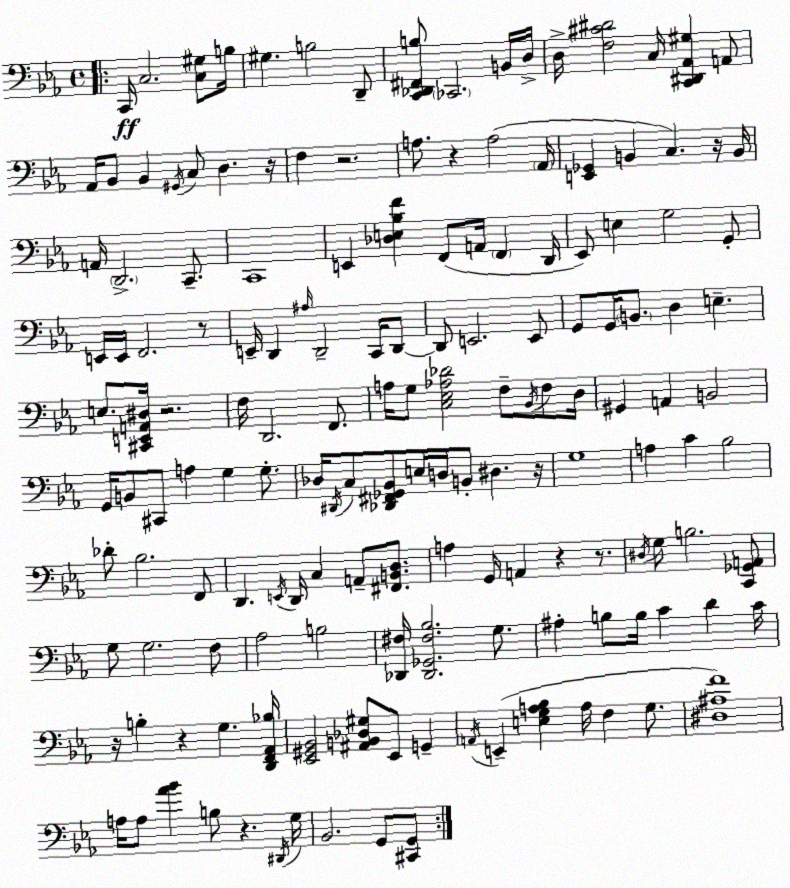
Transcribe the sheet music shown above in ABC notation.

X:1
T:
M:C
L:1/8
K:Cm clef=bass
|: !ff!C,,/2 C,6 [C,^G,] =B,/2 | ^G,3 =B,4 !tenuto!D,, | [C,,_D,,^F,,=B,] _C,,6 =B,,/2 !accent!=D,/2 | !accent!D,/2 [F,^C^D]4 =C,/2 [=C,,^D,,A,,^G,]2 =A,, |
A,,/2 B,, B,,2 {/^G,,/2} C, D,3 z/2 | F,2 z6 | =A,3/2 z2 (=A,4 _A,,/2 | [=E,,_G,,]2 =B,,2 C,3) z/2 =B,,/2 |
=A,,/2 !accent!D,,6 !tenuto!C,,3/2 | C,,8 | =E,,2 [_D,=E,B,F]2 (F,, =A,,/2 F,,2 =D,,/2 | E,,) =E,2 G,4 .G,, |
=E,,/2 =E,,/2 F,,6 z | !tenuto!=E,,/2 D,,2 {^A,/2} !tenuto!D,,4 C,,/2 D,,- | D,, =E,,6 =E,, | G,, G,,/2 =B,,3/2 D,2 !tenuto!=E,3 |
=E,3/2 [^C,,=E,,=A,,^D,]/2 z6 | F,/2 D,,6 F,,3/2 | =A,/2 G, [C,E,_A,_D]4 !tenuto!F, {/B,,/2} F, =D,/2 | ^G,,2 =A,,2 =B,,4 |
G,,/2 =B,, ^C,, =A,2 G,2 .G,3/2 | _D,/2 {/^D,,/2} C, [_D,,^F,,_G,,B,,] =E,/2 =D,/2 .=B,, ^D,3 z/2 | G,8 | =A,2 C2 B,4 |
._D B,6 F,, | D,,3 {/=E,,/2} D,,/2 C,2 !tenuto!=A,, [^F,,=B,,D,]3/2 | =A,2 G,,/2 =A,,2 z2 z3/2 | {/^D,/2} G, =B,6 [C,,_G,,=A,,] |
G, G,6 F, | A,4 =B,4 | [_D,,^F,]/2 [_D,,_G,,^F,B,]6 =G,3/2 | .^A,2 =B, =B,/2 C2 D2 C/2 |
z/2 .=B,2 z2 G,3 [D,,F,,A,,_B,]/2 | [E,,^G,,B,,]4 [^A,,=B,,_D,^G,] E,, !tenuto!=G,,2 | {/=A,,/2} (!tenuto!=E,,2 [=E,G,=A,B,]2 =A,/2 F,2 G,3/2 | [^D,^A,F]8) |
=A,/2 =A, [_AB]2 =B, z3 {/^D,,/2} G,/2 | B,,6 G,, [^C,,G,,] :|